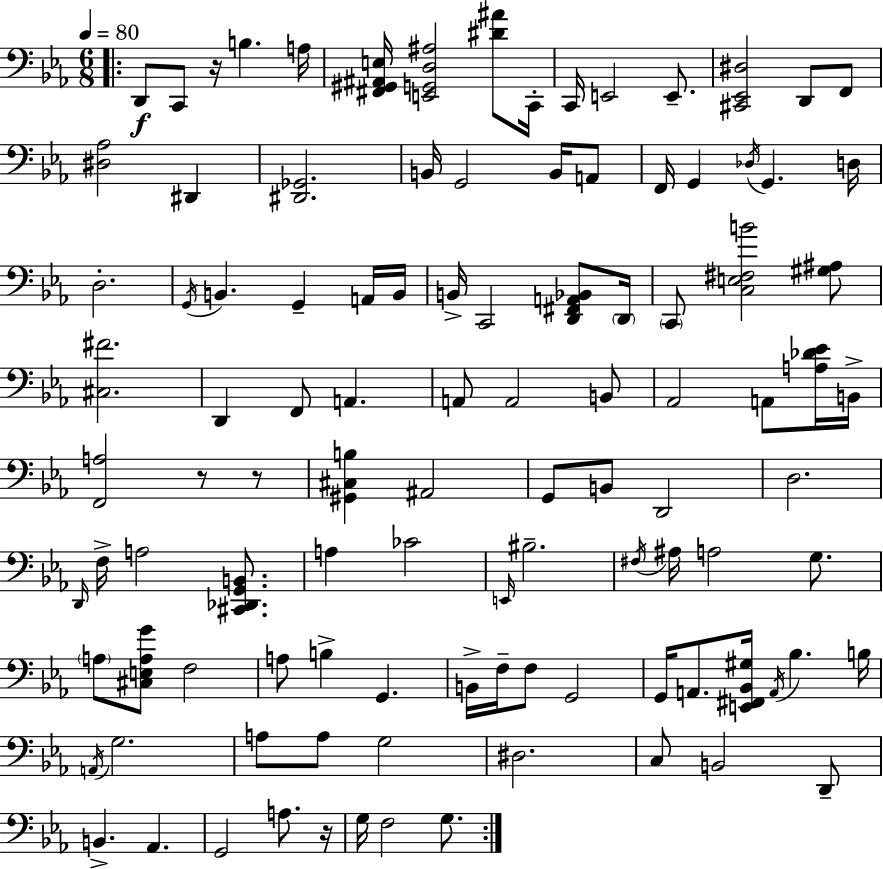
{
  \clef bass
  \numericTimeSignature
  \time 6/8
  \key ees \major
  \tempo 4 = 80
  \repeat volta 2 { \bar ".|:" d,8\f c,8 r16 b4. a16 | <fis, gis, ais, e>16 <e, g, d ais>2 <dis' ais'>8 c,16-. | c,16 e,2 e,8.-- | <cis, ees, dis>2 d,8 f,8 | \break <dis aes>2 dis,4 | <dis, ges,>2. | b,16 g,2 b,16 a,8 | f,16 g,4 \acciaccatura { des16 } g,4. d16 | \break d2.-. | \acciaccatura { g,16 } b,4. g,4-- a,16 b,16 | b,16-> c,2 <d, fis, a, bes,>8 \parenthesize d,16 | \parenthesize c,8 <c e fis b'>2 <gis ais>8 | \break <cis fis'>2. | d,4 f,8 a,4. | a,8 a,2 b,8 | aes,2 a,8 <a des' ees'>16 b,16-> | \break <f, a>2 r8 r8 | <gis, cis b>4 ais,2 | g,8 b,8 d,2 | d2. | \break \grace { d,16 } f16-> a2 <cis, des, g, b,>8. | a4 ces'2 | \grace { e,16 } bis2.-- | \acciaccatura { fis16 } ais16 a2 g8. | \break \parenthesize a8 <cis e a g'>8 f2 | a8 b4-> g,4. | b,16-> f16-- f8 g,2 | g,16 a,8. <e, fis, bes, gis>16 \acciaccatura { a,16 } bes4. b16 | \break \acciaccatura { a,16 } g2. | a8 a8 g2 | dis2. | c8 b,2 d,8-- | \break b,4.-> aes,4. | g,2 a8. r16 | g16 f2 g8. | }
}